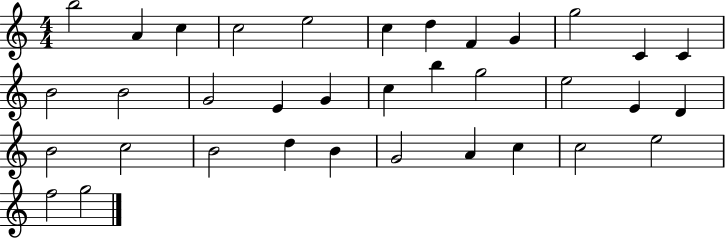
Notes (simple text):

B5/h A4/q C5/q C5/h E5/h C5/q D5/q F4/q G4/q G5/h C4/q C4/q B4/h B4/h G4/h E4/q G4/q C5/q B5/q G5/h E5/h E4/q D4/q B4/h C5/h B4/h D5/q B4/q G4/h A4/q C5/q C5/h E5/h F5/h G5/h